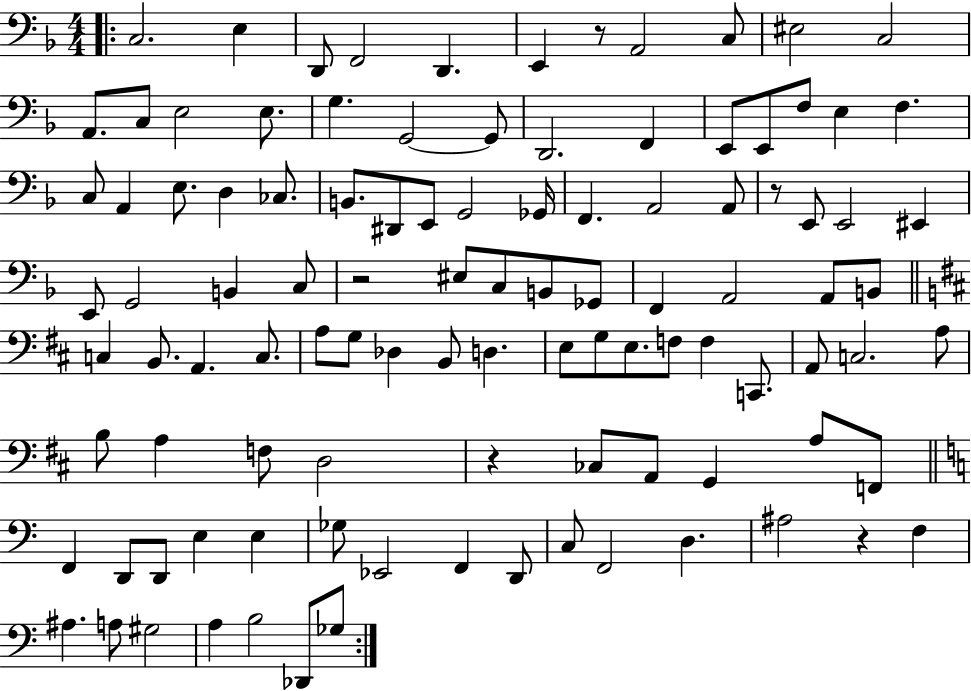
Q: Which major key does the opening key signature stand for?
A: F major